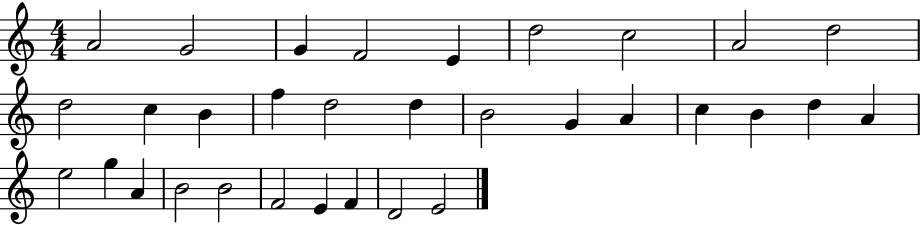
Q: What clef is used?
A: treble